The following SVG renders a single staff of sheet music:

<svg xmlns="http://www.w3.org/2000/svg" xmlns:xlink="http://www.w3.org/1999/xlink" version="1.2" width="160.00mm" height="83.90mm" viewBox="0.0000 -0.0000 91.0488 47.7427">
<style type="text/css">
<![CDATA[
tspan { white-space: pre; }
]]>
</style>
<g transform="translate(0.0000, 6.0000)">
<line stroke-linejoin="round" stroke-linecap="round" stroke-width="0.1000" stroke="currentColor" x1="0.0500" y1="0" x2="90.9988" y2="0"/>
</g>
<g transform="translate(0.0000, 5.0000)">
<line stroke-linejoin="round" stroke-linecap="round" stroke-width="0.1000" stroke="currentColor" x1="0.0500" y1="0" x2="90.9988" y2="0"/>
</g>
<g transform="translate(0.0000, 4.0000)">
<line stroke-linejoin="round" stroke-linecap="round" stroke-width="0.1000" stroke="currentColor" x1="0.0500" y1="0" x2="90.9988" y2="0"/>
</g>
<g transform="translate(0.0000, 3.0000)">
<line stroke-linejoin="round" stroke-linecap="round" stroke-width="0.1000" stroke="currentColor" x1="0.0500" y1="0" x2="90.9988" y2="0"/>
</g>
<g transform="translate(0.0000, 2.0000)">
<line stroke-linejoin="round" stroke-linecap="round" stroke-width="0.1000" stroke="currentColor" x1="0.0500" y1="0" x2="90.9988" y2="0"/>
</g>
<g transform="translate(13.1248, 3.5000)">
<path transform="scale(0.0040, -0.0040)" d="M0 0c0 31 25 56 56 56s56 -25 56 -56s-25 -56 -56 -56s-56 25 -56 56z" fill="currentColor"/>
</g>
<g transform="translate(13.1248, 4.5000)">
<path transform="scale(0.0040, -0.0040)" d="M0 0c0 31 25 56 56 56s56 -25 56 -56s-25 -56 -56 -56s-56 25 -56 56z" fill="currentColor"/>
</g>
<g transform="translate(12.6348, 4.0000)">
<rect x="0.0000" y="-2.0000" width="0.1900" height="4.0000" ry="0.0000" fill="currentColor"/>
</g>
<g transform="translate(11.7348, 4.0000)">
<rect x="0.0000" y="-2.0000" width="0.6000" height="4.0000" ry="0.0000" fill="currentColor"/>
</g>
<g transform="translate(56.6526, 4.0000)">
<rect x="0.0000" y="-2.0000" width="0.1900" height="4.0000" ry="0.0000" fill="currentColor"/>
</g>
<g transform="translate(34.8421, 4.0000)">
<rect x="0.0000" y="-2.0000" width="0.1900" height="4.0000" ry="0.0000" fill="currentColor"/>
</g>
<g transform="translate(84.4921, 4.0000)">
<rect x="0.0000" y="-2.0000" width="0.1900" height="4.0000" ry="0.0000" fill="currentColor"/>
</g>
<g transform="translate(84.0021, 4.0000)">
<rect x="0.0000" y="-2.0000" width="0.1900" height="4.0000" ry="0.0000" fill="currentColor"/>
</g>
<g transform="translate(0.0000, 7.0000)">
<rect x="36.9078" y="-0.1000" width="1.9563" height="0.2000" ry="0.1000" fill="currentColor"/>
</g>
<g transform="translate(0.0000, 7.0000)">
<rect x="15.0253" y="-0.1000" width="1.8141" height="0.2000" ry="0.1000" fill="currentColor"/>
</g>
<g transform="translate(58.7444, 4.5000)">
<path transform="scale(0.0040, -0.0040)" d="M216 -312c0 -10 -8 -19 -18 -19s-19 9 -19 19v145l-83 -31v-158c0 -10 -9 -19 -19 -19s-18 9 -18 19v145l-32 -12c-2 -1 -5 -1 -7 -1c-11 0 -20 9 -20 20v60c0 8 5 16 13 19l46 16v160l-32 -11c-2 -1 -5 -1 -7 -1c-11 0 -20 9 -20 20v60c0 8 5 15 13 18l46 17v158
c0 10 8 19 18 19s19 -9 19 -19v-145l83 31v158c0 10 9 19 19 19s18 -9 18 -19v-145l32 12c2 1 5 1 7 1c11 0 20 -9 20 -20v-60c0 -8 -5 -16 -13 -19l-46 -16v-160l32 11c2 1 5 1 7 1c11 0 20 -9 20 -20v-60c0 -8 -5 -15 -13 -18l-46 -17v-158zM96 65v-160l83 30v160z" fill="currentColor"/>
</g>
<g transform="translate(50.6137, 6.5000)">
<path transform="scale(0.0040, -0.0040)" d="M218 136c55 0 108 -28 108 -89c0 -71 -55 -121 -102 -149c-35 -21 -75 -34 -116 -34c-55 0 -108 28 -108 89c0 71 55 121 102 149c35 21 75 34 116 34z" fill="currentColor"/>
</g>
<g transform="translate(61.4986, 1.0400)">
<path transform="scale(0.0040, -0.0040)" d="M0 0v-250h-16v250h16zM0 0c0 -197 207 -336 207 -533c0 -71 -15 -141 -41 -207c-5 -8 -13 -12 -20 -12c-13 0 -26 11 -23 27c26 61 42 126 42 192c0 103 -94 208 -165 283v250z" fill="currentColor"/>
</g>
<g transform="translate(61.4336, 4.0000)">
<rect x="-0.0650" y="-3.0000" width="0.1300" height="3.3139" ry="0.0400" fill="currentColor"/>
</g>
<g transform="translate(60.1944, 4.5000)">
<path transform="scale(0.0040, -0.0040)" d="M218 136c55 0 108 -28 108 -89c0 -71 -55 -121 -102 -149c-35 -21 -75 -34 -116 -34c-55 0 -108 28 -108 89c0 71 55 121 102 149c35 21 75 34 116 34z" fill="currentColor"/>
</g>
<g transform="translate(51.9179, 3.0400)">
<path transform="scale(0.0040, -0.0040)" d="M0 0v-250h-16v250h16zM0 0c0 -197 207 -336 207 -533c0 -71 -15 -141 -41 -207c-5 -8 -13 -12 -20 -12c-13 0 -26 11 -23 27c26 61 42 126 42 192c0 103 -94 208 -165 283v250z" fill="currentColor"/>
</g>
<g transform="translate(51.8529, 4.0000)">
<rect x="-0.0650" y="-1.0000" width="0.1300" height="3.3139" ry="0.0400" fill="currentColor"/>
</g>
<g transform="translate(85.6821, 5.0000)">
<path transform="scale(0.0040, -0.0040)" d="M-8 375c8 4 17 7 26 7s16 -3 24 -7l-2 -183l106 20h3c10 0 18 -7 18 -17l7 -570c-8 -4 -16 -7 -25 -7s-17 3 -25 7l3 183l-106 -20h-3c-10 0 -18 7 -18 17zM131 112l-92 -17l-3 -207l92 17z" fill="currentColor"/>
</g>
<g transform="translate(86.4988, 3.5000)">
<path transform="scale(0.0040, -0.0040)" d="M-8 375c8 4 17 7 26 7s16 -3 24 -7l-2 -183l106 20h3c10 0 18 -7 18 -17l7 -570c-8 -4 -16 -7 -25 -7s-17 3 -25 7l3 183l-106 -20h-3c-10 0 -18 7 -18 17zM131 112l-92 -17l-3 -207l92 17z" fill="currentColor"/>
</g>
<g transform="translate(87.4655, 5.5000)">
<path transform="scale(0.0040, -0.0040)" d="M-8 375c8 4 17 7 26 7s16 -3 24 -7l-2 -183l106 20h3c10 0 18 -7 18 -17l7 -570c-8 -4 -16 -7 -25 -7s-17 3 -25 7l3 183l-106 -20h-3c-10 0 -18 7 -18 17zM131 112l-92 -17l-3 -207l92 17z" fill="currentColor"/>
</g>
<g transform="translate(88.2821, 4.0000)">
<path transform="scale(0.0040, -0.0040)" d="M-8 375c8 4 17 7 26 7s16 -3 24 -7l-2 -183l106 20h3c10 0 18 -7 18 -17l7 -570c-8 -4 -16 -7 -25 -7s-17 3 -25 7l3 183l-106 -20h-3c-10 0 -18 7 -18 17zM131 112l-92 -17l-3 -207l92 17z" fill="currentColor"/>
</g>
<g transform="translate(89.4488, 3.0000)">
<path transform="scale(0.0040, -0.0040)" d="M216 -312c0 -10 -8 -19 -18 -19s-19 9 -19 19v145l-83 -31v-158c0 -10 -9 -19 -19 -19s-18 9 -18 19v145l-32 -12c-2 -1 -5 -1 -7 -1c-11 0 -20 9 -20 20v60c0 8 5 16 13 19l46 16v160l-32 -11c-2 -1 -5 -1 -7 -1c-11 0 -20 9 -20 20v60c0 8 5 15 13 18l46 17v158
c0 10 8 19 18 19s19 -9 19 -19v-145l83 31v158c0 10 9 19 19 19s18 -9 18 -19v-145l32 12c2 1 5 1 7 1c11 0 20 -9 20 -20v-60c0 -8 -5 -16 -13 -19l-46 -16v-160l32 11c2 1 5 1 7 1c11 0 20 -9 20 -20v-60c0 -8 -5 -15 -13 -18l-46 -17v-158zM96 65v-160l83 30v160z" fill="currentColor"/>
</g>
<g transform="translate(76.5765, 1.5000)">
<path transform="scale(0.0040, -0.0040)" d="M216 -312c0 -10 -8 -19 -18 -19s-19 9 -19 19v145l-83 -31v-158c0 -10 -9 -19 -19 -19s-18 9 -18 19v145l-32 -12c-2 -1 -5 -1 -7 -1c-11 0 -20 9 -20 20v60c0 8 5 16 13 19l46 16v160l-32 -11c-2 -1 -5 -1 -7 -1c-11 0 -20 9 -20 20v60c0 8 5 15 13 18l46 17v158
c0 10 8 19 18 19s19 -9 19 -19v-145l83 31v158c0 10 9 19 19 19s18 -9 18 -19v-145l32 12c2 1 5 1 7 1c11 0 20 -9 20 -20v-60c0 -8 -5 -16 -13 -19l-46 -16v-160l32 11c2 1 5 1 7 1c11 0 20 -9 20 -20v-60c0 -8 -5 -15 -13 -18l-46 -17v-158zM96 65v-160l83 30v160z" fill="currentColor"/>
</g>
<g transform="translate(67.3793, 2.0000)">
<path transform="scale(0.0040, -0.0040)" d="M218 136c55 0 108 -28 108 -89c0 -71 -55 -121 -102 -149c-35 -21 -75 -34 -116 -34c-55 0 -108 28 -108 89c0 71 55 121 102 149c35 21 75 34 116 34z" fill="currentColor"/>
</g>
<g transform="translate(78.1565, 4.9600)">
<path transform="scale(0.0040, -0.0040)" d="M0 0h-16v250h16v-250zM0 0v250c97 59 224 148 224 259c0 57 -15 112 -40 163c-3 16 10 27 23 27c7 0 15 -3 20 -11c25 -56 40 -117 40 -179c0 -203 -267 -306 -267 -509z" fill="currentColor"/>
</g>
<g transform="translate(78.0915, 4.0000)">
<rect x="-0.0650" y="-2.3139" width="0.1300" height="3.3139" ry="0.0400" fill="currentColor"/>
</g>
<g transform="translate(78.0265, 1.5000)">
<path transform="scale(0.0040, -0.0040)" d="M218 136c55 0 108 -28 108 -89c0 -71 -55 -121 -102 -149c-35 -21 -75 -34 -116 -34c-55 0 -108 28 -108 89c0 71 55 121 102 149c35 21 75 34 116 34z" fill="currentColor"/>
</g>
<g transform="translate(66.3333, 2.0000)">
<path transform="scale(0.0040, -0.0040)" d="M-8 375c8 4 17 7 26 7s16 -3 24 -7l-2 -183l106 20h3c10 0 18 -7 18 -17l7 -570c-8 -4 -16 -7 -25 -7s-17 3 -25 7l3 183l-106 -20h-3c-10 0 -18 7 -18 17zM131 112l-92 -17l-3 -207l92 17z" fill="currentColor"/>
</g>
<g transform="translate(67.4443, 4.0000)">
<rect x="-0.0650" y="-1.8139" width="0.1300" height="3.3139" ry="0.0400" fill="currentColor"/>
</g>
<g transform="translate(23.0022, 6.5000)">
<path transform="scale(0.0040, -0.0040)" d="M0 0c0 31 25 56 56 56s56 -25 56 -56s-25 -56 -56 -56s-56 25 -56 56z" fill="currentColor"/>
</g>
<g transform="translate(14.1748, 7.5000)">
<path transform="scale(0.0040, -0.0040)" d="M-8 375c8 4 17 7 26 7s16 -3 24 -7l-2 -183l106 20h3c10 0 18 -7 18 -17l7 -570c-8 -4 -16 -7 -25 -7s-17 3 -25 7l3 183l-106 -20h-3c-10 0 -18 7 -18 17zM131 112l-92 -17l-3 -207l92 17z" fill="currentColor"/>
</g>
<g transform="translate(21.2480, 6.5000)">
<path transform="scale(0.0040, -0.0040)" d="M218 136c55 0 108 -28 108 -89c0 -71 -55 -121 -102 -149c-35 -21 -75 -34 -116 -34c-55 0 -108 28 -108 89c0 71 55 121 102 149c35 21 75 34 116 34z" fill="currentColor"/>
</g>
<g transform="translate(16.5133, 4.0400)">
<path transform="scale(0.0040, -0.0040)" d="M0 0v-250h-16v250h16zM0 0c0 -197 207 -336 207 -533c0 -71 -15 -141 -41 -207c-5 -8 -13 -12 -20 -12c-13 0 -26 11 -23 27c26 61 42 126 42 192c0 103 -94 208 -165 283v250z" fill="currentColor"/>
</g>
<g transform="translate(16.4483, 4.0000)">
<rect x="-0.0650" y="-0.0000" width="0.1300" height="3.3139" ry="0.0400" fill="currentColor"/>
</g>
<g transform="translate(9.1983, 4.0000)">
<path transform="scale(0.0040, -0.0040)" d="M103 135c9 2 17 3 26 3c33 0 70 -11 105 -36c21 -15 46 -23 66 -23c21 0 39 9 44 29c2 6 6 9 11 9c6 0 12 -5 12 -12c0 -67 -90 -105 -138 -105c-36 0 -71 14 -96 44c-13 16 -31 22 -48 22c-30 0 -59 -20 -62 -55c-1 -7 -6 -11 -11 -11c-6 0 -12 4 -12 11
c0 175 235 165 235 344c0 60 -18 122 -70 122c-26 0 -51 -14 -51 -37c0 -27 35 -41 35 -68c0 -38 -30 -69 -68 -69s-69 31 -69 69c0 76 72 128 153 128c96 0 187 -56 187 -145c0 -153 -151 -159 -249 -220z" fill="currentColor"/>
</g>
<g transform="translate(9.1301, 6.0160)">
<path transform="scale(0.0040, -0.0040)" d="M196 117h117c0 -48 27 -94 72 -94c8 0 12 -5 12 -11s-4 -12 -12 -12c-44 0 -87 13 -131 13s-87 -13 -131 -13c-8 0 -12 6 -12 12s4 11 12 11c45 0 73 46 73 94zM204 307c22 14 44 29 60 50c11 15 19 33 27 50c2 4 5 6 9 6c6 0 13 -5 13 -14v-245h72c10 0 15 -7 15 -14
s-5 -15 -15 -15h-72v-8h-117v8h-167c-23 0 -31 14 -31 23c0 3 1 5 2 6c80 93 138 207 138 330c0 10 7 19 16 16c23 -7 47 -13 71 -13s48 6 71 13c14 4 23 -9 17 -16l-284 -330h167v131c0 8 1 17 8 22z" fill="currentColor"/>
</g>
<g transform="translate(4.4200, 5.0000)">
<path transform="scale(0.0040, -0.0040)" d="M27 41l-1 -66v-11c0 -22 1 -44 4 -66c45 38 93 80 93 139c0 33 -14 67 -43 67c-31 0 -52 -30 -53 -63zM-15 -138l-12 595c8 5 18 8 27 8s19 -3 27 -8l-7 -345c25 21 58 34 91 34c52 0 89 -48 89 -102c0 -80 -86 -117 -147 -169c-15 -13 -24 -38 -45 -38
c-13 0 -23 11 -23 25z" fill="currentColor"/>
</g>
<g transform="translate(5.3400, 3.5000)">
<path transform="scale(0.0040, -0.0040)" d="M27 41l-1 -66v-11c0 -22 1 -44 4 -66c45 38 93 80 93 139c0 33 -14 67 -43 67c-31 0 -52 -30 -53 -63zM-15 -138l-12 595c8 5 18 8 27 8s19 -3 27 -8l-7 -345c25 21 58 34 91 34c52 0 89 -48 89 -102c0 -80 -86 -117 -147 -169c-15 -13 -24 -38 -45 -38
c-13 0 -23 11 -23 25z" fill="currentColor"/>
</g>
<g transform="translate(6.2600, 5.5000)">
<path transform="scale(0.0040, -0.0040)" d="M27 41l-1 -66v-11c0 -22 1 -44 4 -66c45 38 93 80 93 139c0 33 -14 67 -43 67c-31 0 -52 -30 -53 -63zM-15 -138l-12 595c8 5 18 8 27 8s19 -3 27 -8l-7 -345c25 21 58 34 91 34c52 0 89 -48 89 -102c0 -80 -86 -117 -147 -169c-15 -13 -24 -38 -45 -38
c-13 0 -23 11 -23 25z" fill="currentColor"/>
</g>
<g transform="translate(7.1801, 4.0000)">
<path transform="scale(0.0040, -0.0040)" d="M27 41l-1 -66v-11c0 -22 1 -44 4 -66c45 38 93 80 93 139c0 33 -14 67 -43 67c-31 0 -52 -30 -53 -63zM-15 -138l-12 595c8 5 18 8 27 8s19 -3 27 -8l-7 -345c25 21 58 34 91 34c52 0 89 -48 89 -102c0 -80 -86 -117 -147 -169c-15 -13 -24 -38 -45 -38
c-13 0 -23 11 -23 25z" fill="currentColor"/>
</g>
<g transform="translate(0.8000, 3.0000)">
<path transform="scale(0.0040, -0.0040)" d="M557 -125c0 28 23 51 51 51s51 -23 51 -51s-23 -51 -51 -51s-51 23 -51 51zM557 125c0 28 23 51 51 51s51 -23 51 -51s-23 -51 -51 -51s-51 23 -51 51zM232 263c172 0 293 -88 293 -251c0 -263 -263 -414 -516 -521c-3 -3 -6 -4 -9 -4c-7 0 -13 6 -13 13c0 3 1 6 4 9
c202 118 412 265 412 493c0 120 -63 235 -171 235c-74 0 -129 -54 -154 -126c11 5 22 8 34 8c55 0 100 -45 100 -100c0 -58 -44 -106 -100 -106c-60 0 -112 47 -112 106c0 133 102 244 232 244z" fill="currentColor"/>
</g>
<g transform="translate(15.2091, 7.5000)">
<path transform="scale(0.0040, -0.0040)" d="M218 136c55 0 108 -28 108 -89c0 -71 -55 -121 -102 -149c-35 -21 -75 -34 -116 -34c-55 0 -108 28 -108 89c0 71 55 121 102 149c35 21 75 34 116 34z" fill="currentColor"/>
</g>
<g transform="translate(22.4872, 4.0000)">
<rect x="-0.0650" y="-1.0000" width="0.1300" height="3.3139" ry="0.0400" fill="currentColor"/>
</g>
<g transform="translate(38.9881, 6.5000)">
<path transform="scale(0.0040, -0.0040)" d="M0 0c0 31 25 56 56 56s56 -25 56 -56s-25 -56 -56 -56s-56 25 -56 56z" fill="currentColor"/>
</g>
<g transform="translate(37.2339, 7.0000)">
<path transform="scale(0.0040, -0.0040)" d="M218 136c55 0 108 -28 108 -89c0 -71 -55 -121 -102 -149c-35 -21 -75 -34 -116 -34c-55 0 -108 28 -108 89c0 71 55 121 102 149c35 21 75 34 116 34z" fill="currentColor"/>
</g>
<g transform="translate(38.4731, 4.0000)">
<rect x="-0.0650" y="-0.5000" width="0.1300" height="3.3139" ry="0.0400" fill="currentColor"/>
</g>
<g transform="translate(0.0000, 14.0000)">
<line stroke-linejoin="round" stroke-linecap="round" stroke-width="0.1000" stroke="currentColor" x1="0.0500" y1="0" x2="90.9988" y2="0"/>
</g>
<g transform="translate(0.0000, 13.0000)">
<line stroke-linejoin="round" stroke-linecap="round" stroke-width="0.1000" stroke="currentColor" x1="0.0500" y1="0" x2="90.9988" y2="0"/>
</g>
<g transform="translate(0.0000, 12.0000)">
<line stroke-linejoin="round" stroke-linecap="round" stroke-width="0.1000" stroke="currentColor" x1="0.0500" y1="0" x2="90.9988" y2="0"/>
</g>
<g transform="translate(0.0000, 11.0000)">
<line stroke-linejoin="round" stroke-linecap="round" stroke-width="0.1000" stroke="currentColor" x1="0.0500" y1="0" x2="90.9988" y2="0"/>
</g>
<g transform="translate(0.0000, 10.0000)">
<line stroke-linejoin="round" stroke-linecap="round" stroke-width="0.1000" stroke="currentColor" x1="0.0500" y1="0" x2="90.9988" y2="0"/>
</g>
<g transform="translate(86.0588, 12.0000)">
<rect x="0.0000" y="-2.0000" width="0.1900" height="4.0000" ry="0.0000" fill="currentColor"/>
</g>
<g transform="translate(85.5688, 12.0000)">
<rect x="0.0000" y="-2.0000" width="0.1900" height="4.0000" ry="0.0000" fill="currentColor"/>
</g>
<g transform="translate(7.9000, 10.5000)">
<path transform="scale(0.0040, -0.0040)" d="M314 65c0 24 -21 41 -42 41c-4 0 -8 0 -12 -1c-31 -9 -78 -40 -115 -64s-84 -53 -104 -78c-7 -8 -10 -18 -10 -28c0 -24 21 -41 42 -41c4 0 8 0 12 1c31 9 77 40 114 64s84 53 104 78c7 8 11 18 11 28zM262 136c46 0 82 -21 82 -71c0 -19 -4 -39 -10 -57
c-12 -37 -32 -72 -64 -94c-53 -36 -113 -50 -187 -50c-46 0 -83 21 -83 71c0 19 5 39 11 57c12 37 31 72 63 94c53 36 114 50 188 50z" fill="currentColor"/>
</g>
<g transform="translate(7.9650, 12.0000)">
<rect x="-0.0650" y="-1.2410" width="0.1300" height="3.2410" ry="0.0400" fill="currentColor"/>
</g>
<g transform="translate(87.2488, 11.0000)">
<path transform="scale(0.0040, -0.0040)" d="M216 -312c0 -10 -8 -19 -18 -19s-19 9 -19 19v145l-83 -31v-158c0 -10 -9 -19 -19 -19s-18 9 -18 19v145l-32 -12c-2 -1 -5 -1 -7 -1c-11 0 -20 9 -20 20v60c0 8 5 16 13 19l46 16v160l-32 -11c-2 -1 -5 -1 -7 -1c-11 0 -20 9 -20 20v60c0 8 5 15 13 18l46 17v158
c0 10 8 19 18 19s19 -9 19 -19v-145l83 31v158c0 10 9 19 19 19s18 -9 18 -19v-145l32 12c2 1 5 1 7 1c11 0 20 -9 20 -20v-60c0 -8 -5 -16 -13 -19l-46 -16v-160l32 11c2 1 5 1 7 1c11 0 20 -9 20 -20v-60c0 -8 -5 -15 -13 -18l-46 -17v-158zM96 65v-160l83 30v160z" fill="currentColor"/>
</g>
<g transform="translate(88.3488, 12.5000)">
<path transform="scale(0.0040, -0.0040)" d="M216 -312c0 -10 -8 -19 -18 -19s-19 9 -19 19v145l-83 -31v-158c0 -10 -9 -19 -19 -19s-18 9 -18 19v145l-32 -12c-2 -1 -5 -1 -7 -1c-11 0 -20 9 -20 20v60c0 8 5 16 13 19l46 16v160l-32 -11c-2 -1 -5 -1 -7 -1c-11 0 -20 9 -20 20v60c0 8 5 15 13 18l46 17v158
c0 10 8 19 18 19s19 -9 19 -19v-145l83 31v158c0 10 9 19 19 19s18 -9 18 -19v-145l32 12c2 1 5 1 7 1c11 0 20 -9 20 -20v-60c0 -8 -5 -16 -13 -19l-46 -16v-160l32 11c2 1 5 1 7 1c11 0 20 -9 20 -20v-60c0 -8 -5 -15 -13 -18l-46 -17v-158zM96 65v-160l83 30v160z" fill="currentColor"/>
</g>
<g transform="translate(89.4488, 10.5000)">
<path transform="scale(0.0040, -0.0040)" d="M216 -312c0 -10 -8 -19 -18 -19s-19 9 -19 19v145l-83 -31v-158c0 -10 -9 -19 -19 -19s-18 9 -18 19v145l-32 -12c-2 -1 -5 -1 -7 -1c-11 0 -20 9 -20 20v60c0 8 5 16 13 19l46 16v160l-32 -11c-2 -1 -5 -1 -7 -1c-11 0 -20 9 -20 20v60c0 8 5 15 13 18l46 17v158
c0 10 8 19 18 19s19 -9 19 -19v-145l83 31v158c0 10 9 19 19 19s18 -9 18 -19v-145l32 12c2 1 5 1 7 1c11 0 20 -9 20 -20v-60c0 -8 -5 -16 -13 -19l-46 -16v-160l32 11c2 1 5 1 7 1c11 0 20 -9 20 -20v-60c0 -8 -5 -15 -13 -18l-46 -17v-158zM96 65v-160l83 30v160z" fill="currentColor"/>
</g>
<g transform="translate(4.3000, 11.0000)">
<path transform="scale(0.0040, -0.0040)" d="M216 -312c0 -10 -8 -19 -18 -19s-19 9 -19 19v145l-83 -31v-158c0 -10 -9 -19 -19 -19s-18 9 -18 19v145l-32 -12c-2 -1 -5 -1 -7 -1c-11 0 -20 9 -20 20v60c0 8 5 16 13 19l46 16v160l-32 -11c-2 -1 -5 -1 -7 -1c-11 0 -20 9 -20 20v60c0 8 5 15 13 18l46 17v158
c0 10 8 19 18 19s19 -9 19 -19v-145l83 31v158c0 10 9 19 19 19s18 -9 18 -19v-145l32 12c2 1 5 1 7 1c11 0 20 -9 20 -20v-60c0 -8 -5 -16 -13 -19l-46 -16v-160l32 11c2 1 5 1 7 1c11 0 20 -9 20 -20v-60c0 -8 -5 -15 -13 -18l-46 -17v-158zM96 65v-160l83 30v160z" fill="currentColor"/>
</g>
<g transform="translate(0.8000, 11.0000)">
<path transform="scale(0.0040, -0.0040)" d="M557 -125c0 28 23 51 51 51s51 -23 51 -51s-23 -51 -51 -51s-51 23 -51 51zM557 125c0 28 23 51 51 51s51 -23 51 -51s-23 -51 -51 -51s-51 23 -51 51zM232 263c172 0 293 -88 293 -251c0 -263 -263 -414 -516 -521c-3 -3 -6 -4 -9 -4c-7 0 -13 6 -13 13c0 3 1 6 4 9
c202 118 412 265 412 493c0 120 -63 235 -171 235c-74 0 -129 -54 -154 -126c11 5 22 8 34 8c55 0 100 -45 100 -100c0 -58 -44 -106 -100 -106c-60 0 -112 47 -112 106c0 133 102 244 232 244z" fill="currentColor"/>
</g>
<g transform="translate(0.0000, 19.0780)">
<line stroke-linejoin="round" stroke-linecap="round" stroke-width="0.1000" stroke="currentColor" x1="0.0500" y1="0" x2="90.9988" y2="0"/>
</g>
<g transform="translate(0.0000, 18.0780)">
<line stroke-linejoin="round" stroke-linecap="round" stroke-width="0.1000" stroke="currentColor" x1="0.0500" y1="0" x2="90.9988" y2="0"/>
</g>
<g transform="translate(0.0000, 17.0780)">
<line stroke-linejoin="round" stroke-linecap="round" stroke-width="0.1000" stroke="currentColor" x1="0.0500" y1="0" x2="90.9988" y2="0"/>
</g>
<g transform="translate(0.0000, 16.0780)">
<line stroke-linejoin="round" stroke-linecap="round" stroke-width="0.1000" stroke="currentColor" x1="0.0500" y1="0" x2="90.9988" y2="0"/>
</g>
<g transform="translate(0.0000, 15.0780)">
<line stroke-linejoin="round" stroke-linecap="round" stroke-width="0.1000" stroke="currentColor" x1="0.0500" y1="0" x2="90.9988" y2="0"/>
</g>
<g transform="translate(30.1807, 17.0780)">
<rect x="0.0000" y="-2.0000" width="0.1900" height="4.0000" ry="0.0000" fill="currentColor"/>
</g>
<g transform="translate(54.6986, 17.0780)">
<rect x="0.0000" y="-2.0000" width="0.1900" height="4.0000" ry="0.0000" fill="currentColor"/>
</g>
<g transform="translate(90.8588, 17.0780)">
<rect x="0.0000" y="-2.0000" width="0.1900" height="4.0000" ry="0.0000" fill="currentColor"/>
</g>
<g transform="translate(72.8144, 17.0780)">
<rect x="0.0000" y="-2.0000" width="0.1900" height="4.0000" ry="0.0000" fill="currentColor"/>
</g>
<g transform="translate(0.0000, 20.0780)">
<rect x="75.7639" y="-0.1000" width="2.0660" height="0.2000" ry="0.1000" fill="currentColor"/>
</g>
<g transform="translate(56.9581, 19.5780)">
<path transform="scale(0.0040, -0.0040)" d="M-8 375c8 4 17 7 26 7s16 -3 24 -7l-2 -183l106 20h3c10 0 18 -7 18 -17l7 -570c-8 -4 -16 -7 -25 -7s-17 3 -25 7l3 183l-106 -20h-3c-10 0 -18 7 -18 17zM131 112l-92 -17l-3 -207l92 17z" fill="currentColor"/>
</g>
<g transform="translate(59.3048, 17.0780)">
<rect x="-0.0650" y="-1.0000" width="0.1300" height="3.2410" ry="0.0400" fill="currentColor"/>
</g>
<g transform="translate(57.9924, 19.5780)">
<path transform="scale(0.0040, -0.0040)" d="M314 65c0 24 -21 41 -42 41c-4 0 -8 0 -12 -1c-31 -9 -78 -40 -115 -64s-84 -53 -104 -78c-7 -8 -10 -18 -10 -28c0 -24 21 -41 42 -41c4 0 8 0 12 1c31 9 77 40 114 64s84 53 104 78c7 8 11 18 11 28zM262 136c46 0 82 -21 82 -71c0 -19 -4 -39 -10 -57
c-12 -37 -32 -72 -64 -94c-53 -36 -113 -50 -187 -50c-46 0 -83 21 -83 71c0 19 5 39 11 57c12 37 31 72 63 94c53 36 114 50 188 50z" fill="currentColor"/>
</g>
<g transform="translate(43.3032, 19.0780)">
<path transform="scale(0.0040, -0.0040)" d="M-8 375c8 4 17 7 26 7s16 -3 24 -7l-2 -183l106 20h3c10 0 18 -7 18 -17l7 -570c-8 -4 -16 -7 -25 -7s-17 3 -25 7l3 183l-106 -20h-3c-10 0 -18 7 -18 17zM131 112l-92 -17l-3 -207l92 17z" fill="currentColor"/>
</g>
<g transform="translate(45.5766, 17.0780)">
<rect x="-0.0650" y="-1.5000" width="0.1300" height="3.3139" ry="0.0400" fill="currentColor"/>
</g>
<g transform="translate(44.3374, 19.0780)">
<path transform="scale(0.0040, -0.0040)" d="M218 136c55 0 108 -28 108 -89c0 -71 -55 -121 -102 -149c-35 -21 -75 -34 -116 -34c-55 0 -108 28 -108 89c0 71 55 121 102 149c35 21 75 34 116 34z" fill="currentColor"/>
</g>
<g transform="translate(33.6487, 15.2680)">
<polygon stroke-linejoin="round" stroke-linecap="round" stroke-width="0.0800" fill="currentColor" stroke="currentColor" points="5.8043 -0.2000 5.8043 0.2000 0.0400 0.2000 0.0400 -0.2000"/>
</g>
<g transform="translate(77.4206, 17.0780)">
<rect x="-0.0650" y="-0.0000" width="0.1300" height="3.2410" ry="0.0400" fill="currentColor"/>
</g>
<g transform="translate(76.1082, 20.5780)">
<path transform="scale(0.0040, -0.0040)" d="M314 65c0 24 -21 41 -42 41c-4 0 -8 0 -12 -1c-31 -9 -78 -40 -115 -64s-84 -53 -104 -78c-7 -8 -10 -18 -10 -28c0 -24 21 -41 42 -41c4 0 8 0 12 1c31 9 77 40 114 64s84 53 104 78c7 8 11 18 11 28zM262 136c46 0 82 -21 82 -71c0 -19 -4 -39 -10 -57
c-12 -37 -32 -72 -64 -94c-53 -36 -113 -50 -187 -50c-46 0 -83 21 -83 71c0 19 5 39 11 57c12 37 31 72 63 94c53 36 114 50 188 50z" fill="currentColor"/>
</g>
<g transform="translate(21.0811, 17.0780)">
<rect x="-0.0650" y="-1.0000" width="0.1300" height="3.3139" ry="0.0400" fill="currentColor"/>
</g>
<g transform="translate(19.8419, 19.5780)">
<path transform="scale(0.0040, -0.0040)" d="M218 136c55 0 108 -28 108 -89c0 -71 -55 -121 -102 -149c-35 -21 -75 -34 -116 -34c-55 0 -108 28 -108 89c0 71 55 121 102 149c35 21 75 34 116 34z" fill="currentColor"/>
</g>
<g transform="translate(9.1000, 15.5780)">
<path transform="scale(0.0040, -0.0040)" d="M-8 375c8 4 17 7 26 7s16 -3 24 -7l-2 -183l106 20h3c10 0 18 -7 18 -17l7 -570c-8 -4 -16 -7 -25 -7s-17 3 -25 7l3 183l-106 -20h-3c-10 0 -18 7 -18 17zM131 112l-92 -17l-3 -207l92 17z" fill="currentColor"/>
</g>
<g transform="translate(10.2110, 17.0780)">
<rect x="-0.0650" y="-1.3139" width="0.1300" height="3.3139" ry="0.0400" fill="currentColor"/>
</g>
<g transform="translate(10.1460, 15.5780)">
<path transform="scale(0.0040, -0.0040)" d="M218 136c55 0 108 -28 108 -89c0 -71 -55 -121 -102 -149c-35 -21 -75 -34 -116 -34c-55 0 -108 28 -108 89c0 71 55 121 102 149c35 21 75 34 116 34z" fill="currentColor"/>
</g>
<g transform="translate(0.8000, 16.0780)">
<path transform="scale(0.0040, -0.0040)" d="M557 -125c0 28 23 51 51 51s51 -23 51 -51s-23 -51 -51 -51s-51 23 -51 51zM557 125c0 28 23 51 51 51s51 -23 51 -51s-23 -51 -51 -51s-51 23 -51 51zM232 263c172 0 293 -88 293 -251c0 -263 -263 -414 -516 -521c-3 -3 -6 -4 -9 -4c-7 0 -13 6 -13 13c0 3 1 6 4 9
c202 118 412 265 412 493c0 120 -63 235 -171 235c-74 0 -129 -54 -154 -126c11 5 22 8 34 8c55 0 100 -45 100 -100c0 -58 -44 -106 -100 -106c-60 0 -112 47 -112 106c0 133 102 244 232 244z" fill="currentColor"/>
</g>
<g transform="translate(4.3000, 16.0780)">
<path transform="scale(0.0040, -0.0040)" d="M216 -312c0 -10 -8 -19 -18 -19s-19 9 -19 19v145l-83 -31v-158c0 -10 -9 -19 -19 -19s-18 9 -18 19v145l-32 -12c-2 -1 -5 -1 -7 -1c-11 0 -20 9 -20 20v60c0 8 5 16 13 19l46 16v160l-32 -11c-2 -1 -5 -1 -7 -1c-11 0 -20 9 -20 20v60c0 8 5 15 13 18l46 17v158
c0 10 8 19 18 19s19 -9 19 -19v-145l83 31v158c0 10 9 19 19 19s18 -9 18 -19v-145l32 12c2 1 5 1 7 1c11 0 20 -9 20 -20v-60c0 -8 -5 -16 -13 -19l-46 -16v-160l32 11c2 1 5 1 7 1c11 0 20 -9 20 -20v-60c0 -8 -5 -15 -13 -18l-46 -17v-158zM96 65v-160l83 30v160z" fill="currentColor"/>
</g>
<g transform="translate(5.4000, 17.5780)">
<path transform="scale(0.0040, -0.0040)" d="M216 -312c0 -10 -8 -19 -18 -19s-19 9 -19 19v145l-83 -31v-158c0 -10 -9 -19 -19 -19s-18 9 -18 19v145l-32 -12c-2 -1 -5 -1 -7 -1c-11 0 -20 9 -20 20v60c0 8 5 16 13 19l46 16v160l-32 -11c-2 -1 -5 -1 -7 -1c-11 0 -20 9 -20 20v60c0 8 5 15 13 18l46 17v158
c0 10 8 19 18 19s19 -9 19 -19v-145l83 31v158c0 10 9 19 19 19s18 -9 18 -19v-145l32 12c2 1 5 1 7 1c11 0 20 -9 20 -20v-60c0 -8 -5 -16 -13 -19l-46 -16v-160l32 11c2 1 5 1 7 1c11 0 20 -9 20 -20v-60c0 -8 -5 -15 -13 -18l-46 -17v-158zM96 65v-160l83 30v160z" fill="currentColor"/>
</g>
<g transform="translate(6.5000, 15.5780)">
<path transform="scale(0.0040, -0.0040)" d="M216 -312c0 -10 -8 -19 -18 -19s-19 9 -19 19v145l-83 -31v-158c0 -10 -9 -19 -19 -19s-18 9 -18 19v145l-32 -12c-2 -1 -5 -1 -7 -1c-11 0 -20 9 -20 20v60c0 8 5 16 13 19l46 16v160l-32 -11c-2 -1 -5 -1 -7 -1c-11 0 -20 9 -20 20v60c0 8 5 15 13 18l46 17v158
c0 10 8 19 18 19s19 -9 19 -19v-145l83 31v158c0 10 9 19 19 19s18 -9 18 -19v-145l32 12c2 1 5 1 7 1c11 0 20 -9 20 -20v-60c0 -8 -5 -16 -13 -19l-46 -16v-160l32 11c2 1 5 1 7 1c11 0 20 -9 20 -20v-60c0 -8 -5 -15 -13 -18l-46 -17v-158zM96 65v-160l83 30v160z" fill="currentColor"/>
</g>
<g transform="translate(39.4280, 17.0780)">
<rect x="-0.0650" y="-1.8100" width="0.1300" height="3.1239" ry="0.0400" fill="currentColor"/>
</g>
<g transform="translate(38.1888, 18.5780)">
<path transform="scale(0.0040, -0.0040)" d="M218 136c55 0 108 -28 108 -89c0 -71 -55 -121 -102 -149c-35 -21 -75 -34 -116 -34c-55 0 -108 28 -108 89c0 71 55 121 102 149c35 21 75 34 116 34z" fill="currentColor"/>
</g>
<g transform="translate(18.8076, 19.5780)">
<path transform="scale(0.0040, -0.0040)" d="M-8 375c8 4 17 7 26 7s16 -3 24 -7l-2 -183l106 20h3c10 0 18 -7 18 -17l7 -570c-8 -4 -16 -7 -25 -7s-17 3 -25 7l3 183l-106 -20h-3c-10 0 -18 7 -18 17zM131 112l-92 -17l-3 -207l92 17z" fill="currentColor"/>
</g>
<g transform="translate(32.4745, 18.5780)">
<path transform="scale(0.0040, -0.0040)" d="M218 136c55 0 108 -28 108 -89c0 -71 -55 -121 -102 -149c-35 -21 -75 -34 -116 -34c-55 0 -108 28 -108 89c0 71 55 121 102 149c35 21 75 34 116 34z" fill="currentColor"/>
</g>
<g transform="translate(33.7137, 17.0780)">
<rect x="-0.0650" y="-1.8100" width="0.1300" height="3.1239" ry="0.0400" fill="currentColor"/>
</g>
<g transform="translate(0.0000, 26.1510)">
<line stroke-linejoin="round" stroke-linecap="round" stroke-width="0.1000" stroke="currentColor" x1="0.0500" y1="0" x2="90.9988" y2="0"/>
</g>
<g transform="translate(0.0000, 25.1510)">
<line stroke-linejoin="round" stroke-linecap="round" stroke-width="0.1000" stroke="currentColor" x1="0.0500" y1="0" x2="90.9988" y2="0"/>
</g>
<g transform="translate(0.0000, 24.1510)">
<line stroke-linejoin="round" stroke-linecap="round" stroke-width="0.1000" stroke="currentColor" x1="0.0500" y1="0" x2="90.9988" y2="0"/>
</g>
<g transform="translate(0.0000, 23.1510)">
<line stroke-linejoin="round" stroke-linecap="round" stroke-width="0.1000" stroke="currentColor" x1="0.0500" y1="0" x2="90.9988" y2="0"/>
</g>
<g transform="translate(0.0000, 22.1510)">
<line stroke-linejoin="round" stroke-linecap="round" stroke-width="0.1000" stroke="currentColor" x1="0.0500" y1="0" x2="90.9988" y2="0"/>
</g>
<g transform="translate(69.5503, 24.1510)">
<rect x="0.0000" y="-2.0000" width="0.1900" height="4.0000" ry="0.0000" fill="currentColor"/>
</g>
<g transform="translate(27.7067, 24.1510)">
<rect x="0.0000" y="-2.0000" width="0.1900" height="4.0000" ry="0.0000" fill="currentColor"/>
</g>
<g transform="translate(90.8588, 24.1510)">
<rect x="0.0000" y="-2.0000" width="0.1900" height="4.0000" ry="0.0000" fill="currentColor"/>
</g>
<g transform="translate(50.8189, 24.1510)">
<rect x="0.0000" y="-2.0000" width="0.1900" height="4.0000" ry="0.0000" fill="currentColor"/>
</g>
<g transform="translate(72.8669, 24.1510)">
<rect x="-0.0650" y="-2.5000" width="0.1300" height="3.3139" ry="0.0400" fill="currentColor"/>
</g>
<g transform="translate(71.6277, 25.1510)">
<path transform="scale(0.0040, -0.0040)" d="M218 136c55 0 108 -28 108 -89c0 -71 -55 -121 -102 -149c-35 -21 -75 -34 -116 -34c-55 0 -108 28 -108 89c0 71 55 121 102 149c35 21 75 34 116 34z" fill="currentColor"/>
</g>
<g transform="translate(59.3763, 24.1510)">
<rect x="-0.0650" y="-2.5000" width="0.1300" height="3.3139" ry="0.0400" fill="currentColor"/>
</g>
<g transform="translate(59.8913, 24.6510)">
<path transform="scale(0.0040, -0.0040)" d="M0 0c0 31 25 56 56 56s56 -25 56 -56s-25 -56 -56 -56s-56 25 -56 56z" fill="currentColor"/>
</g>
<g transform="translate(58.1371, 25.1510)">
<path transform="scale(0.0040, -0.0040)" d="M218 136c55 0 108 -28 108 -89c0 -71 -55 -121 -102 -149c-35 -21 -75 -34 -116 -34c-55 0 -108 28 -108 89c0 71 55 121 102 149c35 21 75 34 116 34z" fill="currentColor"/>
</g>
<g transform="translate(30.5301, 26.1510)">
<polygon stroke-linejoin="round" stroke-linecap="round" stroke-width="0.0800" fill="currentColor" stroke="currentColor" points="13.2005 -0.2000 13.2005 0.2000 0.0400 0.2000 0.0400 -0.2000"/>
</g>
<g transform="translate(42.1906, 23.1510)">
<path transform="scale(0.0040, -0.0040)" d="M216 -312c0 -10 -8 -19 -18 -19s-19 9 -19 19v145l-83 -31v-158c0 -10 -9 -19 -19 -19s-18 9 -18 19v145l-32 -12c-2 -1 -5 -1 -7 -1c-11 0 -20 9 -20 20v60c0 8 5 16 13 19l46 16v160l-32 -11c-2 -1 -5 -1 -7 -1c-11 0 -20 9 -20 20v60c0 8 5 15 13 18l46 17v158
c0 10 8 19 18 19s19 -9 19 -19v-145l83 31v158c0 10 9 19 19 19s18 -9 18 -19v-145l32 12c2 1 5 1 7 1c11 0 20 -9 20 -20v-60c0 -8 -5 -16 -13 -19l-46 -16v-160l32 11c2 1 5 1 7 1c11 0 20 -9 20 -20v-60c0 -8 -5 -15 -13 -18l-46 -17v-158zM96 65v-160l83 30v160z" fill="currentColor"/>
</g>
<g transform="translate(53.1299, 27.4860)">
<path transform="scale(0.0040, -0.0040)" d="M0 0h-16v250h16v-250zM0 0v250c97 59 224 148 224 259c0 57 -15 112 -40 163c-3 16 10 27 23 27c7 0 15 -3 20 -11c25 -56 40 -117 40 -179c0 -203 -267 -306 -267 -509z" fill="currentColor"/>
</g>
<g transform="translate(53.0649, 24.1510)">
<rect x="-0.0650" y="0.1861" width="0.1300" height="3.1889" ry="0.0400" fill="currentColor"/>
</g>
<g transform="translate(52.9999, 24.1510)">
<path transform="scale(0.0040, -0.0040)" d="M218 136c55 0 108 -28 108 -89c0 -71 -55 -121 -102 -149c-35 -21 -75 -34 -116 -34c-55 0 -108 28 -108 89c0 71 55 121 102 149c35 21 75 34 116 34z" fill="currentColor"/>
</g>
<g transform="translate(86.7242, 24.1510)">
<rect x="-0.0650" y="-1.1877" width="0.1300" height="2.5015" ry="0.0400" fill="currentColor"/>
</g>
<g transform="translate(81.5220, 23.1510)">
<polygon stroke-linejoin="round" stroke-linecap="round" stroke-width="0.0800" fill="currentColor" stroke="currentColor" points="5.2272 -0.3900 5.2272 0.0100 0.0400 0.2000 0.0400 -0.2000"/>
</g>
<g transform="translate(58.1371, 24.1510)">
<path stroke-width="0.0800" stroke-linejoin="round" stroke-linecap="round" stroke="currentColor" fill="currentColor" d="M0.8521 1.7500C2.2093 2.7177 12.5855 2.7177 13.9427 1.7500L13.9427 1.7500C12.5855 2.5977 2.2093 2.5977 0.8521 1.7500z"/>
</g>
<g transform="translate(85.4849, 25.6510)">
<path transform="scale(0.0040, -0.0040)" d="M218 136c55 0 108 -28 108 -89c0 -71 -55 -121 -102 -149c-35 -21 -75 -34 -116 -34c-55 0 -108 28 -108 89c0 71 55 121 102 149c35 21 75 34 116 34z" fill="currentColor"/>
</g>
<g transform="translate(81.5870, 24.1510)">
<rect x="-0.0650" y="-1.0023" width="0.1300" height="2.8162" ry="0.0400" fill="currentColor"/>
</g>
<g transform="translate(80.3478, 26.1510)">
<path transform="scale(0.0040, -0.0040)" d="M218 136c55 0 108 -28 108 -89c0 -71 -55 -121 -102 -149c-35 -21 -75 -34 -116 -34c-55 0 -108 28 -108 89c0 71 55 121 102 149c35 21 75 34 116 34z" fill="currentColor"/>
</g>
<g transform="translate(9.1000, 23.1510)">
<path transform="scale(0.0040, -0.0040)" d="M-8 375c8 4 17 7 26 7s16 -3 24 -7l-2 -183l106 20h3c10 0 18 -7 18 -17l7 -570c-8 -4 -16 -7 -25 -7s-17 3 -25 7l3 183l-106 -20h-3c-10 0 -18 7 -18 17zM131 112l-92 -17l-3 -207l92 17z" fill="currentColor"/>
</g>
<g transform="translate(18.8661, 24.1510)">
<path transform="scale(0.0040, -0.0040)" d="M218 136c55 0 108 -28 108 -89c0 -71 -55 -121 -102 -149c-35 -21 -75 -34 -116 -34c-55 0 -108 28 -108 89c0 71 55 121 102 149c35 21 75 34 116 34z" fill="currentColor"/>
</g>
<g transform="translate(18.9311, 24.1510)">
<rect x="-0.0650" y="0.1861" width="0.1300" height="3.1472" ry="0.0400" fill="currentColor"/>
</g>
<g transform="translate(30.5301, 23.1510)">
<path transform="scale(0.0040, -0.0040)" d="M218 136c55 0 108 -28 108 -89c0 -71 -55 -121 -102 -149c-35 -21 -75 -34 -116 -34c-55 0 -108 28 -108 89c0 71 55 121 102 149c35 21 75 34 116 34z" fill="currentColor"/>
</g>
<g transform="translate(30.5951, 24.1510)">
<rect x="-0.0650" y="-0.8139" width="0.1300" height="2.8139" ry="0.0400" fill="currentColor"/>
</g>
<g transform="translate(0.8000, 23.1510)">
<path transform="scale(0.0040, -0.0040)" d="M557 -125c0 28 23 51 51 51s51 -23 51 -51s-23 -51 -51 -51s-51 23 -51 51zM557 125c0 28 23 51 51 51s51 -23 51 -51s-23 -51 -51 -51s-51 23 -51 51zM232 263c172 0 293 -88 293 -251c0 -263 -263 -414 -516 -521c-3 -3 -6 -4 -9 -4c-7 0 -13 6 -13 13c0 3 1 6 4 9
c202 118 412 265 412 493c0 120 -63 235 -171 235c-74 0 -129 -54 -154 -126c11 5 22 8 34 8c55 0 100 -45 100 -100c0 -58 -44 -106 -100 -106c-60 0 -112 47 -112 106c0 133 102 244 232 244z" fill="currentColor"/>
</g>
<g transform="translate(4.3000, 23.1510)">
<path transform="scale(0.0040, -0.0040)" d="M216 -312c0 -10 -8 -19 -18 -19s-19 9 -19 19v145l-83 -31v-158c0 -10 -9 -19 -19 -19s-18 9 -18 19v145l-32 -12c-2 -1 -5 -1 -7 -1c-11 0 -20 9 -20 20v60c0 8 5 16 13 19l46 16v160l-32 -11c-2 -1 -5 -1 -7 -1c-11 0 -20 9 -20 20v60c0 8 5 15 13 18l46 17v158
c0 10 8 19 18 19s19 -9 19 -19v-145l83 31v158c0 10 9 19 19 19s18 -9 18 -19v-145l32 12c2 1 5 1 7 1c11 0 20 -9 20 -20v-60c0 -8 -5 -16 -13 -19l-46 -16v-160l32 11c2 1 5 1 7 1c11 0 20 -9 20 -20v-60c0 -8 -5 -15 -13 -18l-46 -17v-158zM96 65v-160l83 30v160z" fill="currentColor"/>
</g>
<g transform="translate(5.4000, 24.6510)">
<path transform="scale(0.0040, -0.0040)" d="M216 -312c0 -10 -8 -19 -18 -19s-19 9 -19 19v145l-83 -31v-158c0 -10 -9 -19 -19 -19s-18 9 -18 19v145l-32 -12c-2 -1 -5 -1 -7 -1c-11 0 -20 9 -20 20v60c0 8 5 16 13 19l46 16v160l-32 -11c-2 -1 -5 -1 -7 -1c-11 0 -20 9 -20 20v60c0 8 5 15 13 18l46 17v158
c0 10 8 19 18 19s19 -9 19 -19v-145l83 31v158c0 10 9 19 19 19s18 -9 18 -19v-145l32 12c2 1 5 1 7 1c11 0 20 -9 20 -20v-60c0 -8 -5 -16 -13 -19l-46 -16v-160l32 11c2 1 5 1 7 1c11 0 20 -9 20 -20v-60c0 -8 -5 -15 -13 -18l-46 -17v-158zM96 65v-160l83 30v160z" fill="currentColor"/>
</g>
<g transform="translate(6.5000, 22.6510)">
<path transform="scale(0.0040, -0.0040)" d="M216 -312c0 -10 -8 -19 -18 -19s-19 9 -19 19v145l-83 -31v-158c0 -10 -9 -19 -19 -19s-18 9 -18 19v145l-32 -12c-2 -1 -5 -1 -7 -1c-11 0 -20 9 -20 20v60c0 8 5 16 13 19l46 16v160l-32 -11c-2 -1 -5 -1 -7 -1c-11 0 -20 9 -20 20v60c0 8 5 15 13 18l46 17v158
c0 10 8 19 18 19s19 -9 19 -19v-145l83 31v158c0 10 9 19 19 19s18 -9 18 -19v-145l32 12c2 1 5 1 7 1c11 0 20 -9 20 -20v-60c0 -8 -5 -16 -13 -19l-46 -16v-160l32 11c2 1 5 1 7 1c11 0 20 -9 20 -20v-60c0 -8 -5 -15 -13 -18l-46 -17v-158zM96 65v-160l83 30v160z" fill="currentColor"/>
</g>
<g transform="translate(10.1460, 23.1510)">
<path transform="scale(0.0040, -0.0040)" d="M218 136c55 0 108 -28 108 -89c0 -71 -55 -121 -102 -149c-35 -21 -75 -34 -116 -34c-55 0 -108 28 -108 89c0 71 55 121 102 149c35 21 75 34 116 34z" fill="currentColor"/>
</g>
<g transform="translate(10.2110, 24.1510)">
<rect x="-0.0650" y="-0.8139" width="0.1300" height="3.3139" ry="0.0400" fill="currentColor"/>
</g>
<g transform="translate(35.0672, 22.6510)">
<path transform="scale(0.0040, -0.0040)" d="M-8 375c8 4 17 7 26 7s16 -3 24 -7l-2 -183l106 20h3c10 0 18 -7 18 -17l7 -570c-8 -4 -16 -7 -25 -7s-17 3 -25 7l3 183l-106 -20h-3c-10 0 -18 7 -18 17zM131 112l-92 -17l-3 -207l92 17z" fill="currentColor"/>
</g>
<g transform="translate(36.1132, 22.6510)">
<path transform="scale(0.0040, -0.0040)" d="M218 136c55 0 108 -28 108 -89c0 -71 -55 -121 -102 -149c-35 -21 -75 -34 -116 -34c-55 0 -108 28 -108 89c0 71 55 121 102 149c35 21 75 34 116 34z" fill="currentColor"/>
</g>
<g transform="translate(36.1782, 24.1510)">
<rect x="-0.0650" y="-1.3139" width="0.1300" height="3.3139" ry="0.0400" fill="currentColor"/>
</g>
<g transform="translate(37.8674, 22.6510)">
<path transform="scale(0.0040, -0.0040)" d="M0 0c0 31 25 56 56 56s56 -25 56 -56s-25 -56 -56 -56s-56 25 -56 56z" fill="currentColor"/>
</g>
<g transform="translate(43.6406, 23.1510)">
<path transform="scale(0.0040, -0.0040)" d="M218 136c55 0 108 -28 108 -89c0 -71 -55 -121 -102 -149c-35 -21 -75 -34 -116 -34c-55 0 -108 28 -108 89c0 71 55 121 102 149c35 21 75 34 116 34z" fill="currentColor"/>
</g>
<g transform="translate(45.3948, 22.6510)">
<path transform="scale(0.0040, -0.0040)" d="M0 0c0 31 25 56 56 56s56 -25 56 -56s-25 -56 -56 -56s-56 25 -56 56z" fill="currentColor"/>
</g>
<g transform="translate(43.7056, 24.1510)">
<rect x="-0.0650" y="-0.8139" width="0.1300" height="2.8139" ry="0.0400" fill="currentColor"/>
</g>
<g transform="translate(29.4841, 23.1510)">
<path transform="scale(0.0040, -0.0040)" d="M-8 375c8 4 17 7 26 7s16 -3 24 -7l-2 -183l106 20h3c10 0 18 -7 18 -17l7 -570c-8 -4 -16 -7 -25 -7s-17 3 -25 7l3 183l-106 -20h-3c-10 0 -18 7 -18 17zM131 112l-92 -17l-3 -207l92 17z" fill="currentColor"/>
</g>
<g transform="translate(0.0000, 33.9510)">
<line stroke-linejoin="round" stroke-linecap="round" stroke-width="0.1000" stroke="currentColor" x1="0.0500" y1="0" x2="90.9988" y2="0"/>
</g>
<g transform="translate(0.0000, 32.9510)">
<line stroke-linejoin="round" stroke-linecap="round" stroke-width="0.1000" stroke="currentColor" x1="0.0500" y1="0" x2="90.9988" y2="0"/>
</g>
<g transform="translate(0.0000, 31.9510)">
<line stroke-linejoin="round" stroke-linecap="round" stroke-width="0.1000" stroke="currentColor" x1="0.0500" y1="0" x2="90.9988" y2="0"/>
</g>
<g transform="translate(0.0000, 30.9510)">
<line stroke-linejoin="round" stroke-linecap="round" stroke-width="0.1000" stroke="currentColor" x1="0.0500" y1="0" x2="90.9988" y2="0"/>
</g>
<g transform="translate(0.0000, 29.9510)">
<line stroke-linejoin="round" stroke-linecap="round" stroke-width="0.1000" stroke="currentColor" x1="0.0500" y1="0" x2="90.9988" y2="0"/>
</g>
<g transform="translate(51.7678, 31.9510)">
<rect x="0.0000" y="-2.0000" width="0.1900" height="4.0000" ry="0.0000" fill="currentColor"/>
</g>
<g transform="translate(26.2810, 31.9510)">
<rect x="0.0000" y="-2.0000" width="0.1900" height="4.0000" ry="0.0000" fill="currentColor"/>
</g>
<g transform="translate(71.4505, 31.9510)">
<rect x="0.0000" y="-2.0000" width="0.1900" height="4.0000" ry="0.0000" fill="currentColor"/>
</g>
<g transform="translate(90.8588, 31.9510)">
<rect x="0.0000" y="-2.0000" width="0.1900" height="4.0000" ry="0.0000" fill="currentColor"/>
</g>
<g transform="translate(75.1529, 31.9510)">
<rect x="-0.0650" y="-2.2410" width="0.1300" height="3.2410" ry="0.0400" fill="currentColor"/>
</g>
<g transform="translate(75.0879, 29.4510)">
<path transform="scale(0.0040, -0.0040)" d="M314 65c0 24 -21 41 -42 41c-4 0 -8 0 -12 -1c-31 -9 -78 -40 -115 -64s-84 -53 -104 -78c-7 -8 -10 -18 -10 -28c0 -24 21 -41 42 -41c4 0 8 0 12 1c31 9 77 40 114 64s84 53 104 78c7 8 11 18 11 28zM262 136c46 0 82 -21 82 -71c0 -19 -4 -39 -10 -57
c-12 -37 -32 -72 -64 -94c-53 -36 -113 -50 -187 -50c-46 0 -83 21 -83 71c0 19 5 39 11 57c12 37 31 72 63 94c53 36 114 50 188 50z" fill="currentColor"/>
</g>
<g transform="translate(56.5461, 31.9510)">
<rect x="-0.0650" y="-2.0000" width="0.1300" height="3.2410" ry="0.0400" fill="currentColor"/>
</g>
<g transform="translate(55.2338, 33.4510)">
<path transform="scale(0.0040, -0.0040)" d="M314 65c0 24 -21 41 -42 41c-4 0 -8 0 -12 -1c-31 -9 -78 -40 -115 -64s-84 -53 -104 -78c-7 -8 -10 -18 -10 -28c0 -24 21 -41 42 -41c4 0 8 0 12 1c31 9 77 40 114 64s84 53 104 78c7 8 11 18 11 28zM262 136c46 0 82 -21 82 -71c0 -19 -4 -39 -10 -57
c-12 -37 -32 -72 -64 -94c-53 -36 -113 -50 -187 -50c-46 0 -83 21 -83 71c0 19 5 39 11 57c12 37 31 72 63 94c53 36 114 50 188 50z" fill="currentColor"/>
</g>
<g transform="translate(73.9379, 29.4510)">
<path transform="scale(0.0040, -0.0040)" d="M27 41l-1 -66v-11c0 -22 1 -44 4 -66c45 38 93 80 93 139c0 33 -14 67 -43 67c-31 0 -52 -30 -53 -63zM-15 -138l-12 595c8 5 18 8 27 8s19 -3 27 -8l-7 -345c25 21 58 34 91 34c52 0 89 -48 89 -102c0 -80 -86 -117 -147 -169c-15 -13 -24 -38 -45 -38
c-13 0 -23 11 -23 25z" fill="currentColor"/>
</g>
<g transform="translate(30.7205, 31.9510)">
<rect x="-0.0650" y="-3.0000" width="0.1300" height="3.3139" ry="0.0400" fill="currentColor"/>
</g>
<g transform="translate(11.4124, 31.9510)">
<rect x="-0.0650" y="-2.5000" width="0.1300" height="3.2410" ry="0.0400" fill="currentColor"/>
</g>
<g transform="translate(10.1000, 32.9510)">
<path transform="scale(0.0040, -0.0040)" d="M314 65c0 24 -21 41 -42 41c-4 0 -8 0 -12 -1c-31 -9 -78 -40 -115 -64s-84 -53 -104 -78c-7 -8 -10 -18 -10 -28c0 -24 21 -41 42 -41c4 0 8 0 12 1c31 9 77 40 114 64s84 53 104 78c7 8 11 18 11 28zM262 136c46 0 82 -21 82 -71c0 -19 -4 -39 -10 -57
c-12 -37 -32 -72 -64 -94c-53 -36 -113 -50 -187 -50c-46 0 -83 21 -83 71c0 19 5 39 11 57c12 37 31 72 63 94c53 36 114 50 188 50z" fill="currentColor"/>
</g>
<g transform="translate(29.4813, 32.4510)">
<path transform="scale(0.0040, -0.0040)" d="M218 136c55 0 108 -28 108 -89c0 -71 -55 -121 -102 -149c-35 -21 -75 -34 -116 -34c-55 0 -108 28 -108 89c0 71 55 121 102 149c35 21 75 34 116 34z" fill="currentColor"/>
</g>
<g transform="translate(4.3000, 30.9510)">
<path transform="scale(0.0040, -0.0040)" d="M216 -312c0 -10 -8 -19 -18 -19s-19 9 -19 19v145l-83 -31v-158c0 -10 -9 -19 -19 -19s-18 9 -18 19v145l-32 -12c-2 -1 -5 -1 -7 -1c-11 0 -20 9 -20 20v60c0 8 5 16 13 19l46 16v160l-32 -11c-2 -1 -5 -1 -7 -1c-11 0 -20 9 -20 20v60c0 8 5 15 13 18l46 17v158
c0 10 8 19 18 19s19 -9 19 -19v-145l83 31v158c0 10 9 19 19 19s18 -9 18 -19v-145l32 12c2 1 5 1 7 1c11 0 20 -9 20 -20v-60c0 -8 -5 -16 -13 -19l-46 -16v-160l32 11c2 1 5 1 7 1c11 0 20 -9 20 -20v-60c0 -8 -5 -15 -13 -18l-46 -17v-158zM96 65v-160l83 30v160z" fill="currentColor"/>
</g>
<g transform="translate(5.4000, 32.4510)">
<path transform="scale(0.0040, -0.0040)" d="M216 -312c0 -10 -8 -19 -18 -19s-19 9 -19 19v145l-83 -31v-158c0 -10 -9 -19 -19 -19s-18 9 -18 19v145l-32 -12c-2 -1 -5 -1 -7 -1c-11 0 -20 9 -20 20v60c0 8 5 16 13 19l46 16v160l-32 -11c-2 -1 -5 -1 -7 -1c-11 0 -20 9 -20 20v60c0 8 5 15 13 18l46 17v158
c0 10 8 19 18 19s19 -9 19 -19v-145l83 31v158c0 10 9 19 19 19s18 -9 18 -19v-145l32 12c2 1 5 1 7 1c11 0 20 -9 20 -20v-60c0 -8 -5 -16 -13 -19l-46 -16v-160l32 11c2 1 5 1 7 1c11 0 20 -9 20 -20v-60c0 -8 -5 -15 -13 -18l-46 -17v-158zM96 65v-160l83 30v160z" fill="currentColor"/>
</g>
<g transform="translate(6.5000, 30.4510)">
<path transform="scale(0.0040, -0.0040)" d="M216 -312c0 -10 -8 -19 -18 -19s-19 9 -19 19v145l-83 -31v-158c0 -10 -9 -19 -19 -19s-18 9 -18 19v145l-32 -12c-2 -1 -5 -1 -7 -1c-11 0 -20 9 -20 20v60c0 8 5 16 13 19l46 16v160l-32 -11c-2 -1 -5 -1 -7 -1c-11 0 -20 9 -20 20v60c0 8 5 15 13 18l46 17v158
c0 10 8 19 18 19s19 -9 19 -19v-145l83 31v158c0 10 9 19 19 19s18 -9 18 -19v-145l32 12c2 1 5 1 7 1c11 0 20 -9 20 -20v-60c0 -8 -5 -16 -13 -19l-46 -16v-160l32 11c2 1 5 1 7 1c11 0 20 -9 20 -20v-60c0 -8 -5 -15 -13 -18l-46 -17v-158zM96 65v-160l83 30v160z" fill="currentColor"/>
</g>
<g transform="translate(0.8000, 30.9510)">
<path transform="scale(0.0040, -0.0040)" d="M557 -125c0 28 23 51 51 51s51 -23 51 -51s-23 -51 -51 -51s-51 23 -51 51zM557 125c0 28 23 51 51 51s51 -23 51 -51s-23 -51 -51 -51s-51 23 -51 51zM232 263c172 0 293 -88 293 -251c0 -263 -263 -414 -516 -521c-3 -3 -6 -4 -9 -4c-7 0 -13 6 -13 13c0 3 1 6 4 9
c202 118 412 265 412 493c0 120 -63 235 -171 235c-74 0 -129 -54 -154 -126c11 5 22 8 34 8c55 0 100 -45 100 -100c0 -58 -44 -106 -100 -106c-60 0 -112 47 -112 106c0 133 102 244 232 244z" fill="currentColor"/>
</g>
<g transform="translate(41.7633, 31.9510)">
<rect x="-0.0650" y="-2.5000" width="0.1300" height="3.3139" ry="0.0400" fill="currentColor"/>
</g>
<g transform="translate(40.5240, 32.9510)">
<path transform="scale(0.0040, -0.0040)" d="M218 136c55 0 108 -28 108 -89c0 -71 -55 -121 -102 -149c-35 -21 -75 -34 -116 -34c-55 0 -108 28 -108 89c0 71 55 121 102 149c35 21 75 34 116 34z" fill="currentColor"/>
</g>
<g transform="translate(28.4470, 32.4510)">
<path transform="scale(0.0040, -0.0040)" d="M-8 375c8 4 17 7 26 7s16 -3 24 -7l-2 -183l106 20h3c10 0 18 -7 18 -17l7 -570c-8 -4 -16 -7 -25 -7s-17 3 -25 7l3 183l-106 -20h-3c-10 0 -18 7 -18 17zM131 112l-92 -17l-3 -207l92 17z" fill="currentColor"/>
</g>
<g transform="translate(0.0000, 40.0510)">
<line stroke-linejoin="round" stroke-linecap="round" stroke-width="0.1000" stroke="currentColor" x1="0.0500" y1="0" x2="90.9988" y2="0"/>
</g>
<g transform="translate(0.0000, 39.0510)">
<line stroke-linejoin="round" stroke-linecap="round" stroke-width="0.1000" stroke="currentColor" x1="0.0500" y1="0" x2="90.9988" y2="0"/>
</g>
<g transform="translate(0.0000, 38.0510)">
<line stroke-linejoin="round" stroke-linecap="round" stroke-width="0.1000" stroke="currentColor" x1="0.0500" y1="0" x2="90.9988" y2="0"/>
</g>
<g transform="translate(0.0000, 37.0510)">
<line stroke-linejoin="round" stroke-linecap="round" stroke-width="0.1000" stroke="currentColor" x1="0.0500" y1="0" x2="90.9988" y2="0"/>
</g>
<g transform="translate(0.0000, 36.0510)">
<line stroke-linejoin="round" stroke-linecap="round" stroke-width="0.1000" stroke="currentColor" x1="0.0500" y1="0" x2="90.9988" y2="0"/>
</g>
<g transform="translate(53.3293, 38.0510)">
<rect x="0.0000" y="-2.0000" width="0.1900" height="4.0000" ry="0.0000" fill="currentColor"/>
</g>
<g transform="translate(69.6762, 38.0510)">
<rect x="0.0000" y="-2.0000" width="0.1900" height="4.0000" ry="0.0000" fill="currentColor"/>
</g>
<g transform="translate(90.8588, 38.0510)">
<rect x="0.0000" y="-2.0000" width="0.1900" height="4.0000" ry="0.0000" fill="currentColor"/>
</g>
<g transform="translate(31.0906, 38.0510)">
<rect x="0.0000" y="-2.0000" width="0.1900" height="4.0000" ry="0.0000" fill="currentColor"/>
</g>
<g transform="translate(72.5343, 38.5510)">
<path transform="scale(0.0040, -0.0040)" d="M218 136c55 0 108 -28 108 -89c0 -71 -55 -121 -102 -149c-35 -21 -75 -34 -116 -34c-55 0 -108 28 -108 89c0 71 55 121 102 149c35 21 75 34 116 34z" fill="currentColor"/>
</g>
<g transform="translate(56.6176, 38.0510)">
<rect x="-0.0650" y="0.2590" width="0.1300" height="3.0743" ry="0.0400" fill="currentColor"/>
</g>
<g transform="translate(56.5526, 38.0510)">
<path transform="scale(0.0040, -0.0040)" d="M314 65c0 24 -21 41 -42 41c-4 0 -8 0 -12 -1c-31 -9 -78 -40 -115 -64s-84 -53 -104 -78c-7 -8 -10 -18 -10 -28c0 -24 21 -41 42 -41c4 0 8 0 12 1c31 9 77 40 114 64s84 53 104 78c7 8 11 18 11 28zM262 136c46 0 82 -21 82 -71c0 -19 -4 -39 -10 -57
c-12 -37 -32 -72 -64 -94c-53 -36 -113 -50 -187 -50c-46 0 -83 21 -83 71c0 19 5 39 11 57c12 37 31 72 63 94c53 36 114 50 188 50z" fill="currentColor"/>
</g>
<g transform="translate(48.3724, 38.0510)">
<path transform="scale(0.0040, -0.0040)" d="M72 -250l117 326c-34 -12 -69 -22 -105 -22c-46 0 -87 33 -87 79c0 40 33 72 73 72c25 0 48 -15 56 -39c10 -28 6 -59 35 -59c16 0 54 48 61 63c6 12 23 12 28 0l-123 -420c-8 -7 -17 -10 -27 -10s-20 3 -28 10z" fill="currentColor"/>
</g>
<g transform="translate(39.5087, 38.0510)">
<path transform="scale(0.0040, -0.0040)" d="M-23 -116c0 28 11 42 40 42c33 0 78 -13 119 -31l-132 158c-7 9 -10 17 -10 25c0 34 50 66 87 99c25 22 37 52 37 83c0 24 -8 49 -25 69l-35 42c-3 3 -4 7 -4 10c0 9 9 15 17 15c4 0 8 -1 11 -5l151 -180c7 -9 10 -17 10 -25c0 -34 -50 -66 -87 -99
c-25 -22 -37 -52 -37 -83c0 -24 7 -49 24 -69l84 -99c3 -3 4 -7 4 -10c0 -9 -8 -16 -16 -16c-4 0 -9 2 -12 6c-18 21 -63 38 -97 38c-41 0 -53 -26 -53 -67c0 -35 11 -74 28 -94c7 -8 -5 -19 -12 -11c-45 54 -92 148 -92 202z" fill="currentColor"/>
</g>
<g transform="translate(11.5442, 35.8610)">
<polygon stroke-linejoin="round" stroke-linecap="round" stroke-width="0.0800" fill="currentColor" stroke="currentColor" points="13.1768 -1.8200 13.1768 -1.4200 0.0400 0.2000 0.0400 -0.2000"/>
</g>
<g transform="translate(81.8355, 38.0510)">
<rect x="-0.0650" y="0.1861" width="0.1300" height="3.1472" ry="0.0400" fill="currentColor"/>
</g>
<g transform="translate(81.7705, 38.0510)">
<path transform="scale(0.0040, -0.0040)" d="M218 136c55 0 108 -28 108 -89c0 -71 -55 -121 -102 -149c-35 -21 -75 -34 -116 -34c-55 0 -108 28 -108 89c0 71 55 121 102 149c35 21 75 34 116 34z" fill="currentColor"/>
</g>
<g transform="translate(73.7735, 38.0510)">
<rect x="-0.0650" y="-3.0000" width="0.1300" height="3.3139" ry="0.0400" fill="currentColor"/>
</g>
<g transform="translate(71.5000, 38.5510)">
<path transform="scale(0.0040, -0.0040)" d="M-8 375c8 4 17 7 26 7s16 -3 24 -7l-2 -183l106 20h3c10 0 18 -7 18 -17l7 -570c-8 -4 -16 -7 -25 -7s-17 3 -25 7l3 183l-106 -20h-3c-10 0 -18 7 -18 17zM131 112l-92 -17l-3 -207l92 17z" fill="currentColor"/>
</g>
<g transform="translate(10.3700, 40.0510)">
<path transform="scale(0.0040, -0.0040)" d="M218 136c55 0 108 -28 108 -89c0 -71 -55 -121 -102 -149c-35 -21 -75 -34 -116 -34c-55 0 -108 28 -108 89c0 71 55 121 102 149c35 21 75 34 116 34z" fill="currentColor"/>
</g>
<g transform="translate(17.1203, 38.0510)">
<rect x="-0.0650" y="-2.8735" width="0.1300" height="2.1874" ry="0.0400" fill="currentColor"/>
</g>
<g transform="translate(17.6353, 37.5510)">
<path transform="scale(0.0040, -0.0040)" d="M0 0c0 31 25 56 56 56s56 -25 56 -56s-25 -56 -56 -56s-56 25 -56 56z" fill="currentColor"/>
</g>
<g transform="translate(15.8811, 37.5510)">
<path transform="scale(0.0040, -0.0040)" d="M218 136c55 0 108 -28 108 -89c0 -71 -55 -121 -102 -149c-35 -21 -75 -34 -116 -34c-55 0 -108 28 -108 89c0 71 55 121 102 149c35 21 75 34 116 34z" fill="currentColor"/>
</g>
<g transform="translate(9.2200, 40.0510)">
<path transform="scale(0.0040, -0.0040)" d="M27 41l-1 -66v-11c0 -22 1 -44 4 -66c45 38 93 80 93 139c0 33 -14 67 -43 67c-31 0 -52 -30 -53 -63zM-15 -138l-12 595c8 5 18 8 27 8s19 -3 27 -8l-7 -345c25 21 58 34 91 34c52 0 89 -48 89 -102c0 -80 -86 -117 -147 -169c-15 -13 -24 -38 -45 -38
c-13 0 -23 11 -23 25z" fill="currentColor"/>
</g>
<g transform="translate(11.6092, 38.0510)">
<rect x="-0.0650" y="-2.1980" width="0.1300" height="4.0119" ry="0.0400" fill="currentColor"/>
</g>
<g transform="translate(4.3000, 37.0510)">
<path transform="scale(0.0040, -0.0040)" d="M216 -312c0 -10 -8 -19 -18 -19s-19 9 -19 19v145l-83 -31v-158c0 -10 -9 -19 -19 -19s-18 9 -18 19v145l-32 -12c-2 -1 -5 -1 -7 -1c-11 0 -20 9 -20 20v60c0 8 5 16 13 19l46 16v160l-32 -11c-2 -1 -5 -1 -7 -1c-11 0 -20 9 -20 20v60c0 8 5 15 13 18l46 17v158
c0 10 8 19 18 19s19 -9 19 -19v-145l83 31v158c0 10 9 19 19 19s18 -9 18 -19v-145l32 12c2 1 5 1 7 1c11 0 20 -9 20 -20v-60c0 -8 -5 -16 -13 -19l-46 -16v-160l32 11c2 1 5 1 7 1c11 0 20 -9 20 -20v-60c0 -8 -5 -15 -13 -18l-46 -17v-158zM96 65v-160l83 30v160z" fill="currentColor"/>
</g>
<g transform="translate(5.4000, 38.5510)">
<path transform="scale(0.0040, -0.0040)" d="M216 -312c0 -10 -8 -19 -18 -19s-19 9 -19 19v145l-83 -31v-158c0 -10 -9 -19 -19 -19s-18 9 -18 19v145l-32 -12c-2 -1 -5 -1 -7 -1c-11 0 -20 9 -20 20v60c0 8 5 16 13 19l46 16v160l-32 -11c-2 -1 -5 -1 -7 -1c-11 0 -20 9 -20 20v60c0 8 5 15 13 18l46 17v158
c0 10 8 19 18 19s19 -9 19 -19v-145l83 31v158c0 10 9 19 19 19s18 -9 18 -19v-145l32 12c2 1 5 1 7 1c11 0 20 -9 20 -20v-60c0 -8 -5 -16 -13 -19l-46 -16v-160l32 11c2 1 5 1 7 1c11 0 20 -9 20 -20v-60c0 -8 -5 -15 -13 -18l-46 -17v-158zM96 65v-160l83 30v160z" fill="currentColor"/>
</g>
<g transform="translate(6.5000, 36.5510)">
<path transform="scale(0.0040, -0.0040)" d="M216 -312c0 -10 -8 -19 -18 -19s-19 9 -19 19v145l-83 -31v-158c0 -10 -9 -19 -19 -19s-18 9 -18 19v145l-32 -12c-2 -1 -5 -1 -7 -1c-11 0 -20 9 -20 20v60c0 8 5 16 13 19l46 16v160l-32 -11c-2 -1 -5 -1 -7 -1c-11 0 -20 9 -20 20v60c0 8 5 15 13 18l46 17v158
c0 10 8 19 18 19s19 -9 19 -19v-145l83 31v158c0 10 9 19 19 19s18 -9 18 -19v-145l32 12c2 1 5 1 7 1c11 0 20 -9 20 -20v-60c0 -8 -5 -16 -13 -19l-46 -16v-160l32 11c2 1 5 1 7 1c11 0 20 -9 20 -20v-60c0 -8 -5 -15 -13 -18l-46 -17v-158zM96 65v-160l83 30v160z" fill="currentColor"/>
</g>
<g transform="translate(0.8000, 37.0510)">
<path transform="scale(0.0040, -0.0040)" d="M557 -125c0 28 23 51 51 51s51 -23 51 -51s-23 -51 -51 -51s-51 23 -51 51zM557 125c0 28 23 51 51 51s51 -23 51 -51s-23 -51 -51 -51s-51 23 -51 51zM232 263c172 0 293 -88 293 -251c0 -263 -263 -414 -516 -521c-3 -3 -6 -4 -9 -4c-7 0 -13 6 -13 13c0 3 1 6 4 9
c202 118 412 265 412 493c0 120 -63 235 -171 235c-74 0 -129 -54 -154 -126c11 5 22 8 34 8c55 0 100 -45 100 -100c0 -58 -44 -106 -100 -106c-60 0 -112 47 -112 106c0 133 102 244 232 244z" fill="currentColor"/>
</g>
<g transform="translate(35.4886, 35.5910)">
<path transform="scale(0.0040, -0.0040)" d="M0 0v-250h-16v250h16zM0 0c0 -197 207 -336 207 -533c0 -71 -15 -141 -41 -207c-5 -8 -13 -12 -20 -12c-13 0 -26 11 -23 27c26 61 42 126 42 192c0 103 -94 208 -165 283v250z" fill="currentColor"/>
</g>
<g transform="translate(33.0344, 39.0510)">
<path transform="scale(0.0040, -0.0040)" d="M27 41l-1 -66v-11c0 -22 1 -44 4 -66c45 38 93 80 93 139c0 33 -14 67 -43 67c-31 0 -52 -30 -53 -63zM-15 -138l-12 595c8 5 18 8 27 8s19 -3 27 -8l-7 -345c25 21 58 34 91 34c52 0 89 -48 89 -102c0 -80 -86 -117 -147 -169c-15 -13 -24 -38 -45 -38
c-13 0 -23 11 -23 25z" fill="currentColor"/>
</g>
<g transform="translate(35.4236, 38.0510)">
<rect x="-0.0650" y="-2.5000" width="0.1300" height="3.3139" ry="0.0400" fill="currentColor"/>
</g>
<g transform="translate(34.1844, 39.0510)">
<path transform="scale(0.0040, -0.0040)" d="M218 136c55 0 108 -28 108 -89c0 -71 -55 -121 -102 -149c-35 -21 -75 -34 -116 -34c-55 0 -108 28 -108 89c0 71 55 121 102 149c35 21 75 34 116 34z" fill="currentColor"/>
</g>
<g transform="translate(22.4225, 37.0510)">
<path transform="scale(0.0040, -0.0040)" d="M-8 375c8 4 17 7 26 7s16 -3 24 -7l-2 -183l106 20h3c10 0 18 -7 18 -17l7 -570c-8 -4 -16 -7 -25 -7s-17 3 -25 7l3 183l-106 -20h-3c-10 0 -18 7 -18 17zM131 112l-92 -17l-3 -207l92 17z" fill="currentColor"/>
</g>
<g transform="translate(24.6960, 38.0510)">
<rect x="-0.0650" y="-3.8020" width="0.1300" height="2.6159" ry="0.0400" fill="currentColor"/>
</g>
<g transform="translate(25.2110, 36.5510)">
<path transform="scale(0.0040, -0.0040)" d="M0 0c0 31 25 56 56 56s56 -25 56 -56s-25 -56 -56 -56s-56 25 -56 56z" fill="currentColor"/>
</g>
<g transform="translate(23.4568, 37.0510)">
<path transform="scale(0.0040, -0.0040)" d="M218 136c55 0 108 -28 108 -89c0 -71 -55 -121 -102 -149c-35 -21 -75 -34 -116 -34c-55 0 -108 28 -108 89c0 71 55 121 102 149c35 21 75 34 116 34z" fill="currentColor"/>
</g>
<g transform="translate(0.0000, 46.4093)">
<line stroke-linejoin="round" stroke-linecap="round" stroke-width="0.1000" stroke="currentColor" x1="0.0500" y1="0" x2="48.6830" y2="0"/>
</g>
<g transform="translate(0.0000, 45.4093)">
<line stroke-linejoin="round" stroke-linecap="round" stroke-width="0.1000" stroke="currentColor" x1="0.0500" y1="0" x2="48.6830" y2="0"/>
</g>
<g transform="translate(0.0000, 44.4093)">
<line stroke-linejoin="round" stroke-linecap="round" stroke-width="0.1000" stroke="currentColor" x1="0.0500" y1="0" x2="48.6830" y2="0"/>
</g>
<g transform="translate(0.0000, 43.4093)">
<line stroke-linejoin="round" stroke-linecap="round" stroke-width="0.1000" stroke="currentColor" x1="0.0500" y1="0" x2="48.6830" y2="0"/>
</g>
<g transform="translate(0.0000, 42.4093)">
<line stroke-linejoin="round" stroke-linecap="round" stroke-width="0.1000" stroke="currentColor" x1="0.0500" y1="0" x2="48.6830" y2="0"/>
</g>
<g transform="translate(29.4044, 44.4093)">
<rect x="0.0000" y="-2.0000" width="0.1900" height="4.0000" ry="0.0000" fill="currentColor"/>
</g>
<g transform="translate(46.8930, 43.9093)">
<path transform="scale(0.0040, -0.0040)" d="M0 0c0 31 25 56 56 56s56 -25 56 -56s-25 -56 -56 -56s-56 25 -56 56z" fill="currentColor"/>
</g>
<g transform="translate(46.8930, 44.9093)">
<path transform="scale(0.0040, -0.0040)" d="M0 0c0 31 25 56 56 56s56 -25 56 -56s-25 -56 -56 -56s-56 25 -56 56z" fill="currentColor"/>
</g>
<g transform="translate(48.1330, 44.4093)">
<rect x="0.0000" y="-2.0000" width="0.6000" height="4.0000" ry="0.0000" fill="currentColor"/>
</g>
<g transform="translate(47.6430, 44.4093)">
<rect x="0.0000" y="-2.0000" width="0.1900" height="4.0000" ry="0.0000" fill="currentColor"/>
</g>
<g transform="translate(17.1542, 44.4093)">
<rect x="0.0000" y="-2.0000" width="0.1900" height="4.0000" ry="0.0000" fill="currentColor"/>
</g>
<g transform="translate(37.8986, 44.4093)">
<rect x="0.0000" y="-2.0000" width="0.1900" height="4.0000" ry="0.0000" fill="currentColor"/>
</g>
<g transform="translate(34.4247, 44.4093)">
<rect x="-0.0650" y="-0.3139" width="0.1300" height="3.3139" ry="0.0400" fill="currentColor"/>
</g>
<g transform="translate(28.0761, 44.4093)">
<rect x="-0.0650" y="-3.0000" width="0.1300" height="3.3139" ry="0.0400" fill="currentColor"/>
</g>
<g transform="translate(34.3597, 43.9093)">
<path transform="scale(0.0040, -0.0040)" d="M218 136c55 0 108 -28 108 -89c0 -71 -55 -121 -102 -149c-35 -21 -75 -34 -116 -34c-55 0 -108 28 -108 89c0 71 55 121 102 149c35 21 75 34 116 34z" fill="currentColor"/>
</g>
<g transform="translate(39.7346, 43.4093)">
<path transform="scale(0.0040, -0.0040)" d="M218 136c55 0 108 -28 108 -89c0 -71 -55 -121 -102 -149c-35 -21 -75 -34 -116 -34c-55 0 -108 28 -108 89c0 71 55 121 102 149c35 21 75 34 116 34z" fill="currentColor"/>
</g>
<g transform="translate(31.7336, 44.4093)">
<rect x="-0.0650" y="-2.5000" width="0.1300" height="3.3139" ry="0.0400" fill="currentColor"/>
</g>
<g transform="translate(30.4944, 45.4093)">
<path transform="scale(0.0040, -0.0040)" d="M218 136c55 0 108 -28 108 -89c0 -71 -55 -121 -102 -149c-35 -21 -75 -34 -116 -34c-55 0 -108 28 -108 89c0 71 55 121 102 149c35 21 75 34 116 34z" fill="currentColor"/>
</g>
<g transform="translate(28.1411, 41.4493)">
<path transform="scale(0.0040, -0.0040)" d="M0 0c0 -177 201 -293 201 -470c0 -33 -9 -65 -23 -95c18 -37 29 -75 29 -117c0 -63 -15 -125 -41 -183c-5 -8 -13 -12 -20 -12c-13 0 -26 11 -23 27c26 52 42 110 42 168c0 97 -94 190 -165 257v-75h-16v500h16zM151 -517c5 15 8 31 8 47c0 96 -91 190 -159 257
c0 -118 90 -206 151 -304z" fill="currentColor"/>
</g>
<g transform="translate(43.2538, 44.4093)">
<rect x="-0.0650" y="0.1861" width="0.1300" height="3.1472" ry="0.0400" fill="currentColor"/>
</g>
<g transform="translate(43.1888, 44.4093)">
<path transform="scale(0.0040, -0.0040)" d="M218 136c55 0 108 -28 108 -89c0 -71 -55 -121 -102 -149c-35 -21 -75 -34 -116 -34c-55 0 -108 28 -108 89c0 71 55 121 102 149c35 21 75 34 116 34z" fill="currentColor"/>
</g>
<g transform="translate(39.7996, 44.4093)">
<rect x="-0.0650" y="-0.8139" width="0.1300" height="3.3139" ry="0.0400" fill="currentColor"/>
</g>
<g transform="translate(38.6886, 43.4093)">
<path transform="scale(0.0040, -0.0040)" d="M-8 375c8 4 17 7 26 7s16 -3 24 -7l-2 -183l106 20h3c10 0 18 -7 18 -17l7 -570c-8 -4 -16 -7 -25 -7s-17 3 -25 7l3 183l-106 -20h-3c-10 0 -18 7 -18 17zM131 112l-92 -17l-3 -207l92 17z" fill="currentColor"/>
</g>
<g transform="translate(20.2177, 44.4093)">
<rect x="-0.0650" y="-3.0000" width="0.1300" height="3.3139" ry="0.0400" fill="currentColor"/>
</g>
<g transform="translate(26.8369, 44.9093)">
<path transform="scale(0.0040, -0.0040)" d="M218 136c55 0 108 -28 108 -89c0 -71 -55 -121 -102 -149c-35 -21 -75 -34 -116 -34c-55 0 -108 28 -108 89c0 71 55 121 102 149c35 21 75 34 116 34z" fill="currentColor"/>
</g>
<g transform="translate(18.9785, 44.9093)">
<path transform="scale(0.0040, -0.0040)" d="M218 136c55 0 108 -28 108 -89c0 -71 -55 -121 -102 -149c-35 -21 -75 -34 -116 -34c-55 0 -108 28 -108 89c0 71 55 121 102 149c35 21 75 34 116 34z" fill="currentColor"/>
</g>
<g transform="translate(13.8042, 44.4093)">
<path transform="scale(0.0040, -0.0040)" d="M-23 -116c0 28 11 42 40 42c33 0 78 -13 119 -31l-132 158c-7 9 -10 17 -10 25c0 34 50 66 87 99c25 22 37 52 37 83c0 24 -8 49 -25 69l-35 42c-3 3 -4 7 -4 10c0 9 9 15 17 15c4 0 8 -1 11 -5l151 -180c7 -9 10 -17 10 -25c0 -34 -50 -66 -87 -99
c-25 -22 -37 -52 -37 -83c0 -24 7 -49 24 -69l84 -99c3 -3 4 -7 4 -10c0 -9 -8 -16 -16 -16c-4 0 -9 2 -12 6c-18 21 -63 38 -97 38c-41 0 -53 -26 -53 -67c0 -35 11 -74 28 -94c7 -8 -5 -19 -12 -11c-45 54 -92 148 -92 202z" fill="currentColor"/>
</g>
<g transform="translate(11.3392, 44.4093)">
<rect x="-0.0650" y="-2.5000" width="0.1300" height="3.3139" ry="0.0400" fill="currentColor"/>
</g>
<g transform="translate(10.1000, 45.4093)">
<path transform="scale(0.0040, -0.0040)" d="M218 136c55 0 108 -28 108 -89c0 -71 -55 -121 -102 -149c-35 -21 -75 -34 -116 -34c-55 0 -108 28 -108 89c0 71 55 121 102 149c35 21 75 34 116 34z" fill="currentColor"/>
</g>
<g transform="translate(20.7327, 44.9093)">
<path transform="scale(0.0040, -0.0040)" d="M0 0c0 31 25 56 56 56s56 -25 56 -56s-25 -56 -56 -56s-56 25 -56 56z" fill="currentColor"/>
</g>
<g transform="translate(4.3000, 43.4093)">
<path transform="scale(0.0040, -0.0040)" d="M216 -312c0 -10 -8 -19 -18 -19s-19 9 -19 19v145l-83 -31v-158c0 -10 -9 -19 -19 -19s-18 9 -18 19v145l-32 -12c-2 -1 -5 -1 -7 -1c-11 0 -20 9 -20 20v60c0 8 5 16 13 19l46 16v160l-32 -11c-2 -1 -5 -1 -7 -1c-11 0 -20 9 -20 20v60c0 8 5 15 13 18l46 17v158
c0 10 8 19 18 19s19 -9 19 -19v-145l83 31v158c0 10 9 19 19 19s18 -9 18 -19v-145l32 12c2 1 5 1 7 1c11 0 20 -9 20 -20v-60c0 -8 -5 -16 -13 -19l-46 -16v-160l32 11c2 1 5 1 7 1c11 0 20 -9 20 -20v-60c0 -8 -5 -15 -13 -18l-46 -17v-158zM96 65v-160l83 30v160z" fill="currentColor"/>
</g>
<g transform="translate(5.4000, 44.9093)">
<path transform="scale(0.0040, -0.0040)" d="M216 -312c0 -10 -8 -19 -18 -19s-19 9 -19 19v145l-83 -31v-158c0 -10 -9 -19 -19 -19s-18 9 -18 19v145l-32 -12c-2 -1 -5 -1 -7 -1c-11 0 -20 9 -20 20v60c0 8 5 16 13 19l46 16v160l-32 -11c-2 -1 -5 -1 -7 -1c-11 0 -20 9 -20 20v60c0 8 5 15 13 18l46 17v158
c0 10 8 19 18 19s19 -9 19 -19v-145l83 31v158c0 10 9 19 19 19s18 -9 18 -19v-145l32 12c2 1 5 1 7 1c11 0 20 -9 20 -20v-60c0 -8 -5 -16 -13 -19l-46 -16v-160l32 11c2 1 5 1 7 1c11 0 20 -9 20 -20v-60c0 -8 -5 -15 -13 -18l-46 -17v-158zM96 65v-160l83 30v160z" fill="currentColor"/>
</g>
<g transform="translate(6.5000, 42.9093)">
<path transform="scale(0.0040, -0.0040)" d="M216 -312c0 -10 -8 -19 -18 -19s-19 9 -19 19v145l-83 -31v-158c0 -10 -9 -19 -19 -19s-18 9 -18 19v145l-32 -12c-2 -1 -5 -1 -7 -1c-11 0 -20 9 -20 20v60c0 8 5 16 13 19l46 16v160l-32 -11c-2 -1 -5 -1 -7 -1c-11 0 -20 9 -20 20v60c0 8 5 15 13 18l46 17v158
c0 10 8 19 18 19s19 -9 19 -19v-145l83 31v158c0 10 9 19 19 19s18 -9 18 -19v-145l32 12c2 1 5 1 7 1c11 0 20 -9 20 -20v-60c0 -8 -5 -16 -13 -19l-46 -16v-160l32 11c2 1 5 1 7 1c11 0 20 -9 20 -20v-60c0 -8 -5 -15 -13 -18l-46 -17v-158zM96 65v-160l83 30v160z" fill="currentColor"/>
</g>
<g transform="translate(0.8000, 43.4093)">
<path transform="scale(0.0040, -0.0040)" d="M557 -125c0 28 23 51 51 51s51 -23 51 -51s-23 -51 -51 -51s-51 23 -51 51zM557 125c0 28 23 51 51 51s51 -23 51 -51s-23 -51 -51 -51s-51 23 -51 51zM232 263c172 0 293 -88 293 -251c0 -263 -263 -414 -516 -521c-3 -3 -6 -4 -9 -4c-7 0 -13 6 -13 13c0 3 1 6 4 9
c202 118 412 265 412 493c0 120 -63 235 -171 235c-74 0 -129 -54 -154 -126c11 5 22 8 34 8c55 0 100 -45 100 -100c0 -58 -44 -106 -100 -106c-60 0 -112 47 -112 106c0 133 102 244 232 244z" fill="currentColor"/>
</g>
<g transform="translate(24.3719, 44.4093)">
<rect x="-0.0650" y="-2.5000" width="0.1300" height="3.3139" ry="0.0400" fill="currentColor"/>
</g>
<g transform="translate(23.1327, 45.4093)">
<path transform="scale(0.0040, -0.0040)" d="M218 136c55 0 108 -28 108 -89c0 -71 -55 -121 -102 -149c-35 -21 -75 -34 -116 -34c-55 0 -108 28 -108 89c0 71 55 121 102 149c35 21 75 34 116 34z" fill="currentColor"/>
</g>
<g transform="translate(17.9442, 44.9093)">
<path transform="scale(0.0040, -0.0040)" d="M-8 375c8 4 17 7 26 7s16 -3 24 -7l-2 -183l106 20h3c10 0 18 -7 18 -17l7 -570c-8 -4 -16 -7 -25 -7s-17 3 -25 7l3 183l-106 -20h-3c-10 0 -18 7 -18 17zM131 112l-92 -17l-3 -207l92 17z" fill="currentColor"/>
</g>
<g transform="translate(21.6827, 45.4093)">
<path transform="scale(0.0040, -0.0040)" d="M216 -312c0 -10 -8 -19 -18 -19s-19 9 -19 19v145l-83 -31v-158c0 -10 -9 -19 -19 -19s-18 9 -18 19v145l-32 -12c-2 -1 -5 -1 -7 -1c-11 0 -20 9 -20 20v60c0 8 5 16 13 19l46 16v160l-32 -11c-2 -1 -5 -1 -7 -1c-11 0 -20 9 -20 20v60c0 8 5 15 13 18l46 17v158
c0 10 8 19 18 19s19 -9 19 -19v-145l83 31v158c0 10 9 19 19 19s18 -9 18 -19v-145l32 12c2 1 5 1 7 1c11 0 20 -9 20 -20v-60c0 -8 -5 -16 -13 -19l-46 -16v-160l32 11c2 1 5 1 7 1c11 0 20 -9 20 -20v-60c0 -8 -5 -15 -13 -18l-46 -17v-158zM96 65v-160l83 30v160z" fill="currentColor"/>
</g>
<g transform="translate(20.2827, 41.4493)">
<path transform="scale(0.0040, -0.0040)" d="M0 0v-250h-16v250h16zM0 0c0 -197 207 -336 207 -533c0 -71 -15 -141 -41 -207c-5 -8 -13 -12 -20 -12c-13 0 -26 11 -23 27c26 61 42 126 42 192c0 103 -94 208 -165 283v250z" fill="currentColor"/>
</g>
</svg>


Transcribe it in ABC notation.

X:1
T:
M:2/4
L:1/8
K:Ab clef=bass
|: =D,, F,,3 | E,,3 F,, | ^C, =A,2 ^B, ||
K:G clef=bass
G,4 ||
K:A clef=bass
=G,2 =F,,2 | A,, A,, =G,,2 | =F,,4 | D,,4 |
=F,2 D,2 | =F, =G,3/2 ^F,3/2 | D, B,,3- | B,,2 G,, A,, |
B,,4 | =C,2 B,,2 | A,,4 | _B,4 |
_G,, E,3/2 =F,3/2 | _B,, z2 z | D,4 | =C,2 D,2 |
B,,2 z2 | =C,3/2 ^B,,2 =C,/2 | B,,2 E,2 | =F,2 D,2 :|